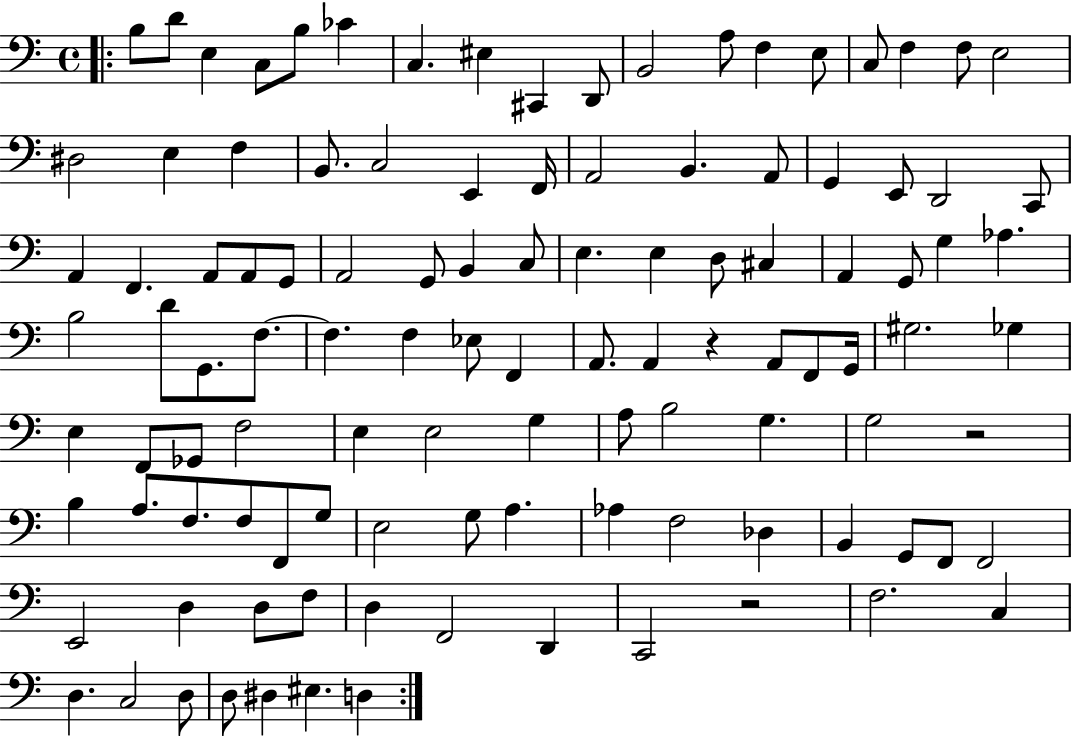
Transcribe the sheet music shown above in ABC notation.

X:1
T:
M:C
L:1/8
K:C clef=bass
|: B, D E,2 C, B, _C2 | C,3 ^E,2 ^C,,2 D,, | B,,4 A, F,2 E, | C, F,2 F, E,4 |
^D,4 E,2 F,2 | B,,3/2 C,4 E,,2 F,,/2 | A,,4 B,,3 A,, | G,,2 E,, D,,4 C,, |
A,,2 F,,3 A,, A,, G,, | A,,4 G,, B,,2 C, | E,3 E,2 D, ^C,2 | A,,2 G,, G,2 _A,3 |
B,4 D G,,3/2 F,3/2- | F,3 F,2 _E, F,,2 | A,,3/2 A,,2 z2 A,, F,, G,,/2 | ^G,6 _G,2 |
E,2 F,, _G,, F,4 | E,2 E,4 G,2 | A, B,4 G,3 | G,4 z4 |
B,2 A,3/2 F,3/2 F, F,, G, | E,4 G, A,3 | _A,2 F,4 _D,2 | B,,2 G,, F,, F,,4 |
E,,4 D,2 D, F, | D,2 F,,4 D,,2 | C,,4 z4 | F,6 C,2 |
D,3 C,4 D, | D, ^D,2 ^E,3 =D,2 :|